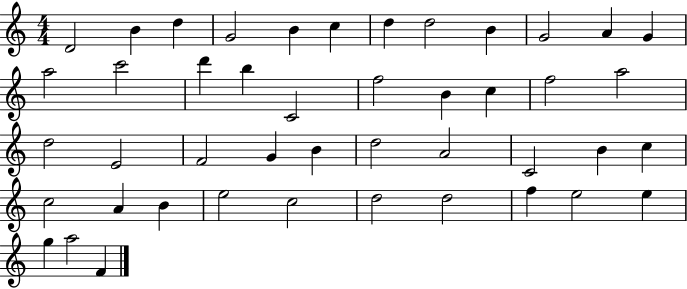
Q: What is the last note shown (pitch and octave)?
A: F4